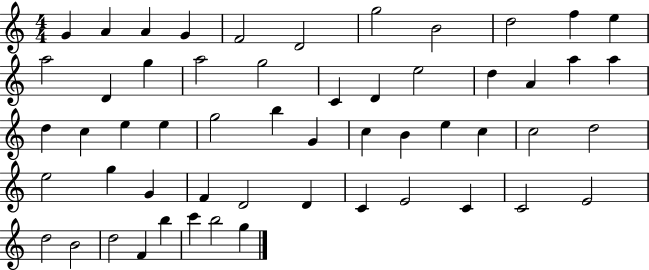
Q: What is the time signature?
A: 4/4